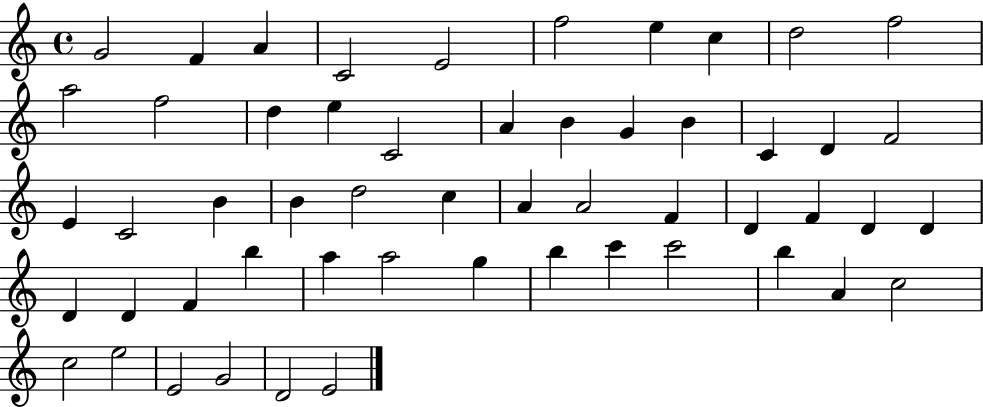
G4/h F4/q A4/q C4/h E4/h F5/h E5/q C5/q D5/h F5/h A5/h F5/h D5/q E5/q C4/h A4/q B4/q G4/q B4/q C4/q D4/q F4/h E4/q C4/h B4/q B4/q D5/h C5/q A4/q A4/h F4/q D4/q F4/q D4/q D4/q D4/q D4/q F4/q B5/q A5/q A5/h G5/q B5/q C6/q C6/h B5/q A4/q C5/h C5/h E5/h E4/h G4/h D4/h E4/h